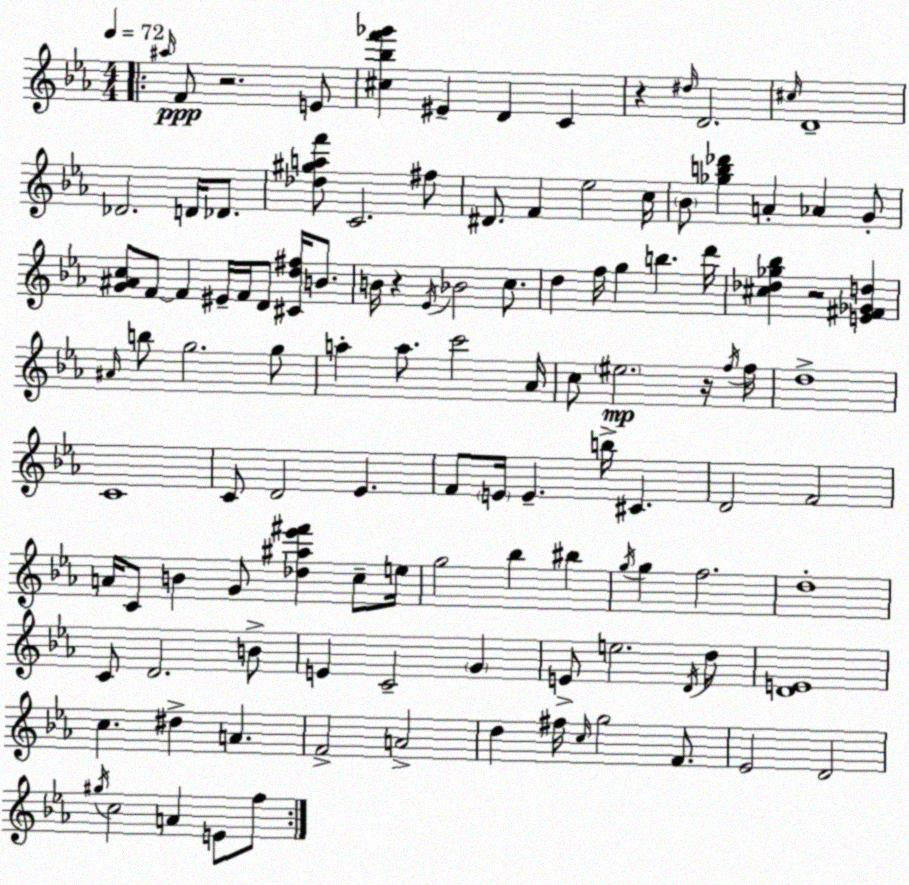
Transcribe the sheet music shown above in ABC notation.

X:1
T:
M:4/4
L:1/8
Q:1/4=72
K:Cm
|: {^a/2} !ppp!F z6 =E | [^cbf'_g']2 !tenuto!^E2 D2 =C2 | z2 {^d/2} =D6 | {^c/2} !tenuto!D8 |
_D6 =D/2 _D3/2 | [_d^g=af'] C6 ^f | ^D3/2 F2 e4 c/2 | B [_g=b_d']2 .=A2 _A2 .=G |
[G^Ac] F- F2 !tenuto!^E/2 F/2 D [^Cd^f]/2 =B3/2 | =B/2 z2 {/E/2} _B4 c3/2 | d2 f/2 g2 =b3 d'/2 | [^c_d_gb]2 z4 [=E^F_G=d]2 |
{^A/2} =b g6 g | .=a2 =a3/2 c'4 _A/2 | c !mp!^e6 z/2 {/f/2} f/2 | !accent!d8 |
C8 | C D4 E3 | F =E/2 !tenuto!=E3 !accent!=b/2 ^C3 | D4 F4 |
=A/2 C =B2 G [_d^ae'^f']2 !tenuto!c =e/2 | g4 b2 ^b2 | {/g/2} g2 f6 | .d8 |
C D6 !accent!=B | =E2 !tenuto!C4 G2 | !accent!=E =e6 {/D/2} d | [D=E]8 |
c3 !accent!^d2 =A3 | !accent!F4 !accent!=A4 | d2 ^f/2 {c/2} g4 =F3/2 | E4 D4 |
{/^g/2} c4 =A2 =E f :|